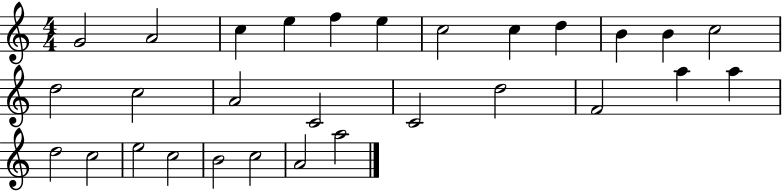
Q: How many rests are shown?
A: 0